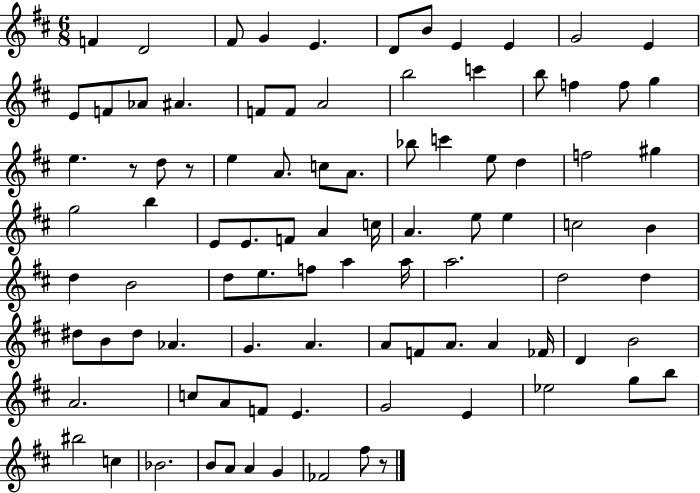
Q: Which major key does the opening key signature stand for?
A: D major